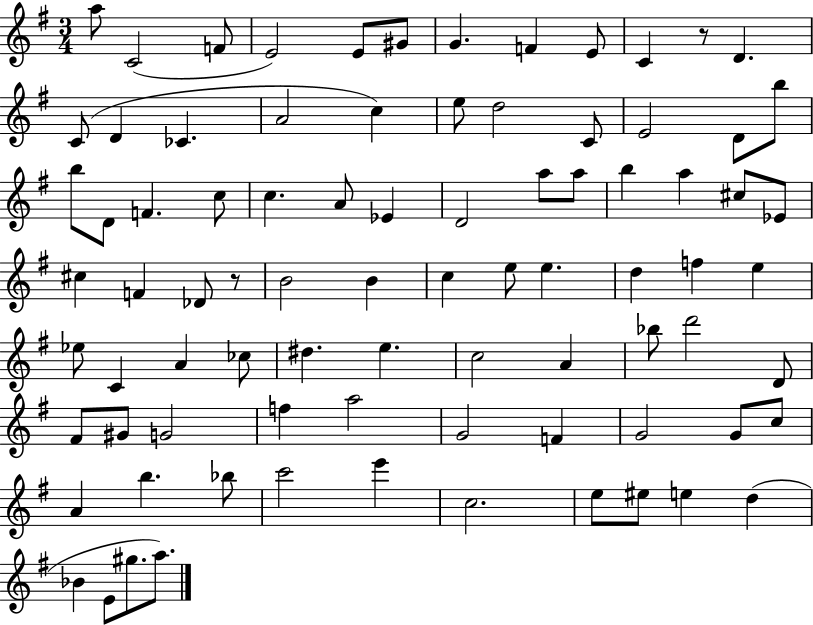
A5/e C4/h F4/e E4/h E4/e G#4/e G4/q. F4/q E4/e C4/q R/e D4/q. C4/e D4/q Cb4/q. A4/h C5/q E5/e D5/h C4/e E4/h D4/e B5/e B5/e D4/e F4/q. C5/e C5/q. A4/e Eb4/q D4/h A5/e A5/e B5/q A5/q C#5/e Eb4/e C#5/q F4/q Db4/e R/e B4/h B4/q C5/q E5/e E5/q. D5/q F5/q E5/q Eb5/e C4/q A4/q Cb5/e D#5/q. E5/q. C5/h A4/q Bb5/e D6/h D4/e F#4/e G#4/e G4/h F5/q A5/h G4/h F4/q G4/h G4/e C5/e A4/q B5/q. Bb5/e C6/h E6/q C5/h. E5/e E#5/e E5/q D5/q Bb4/q E4/e G#5/e. A5/e.